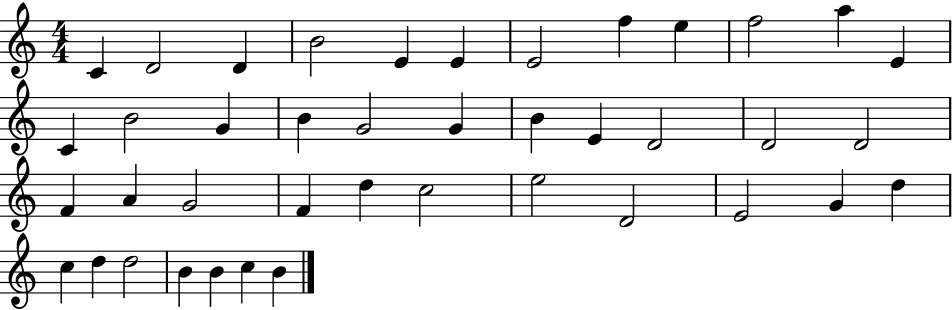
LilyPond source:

{
  \clef treble
  \numericTimeSignature
  \time 4/4
  \key c \major
  c'4 d'2 d'4 | b'2 e'4 e'4 | e'2 f''4 e''4 | f''2 a''4 e'4 | \break c'4 b'2 g'4 | b'4 g'2 g'4 | b'4 e'4 d'2 | d'2 d'2 | \break f'4 a'4 g'2 | f'4 d''4 c''2 | e''2 d'2 | e'2 g'4 d''4 | \break c''4 d''4 d''2 | b'4 b'4 c''4 b'4 | \bar "|."
}